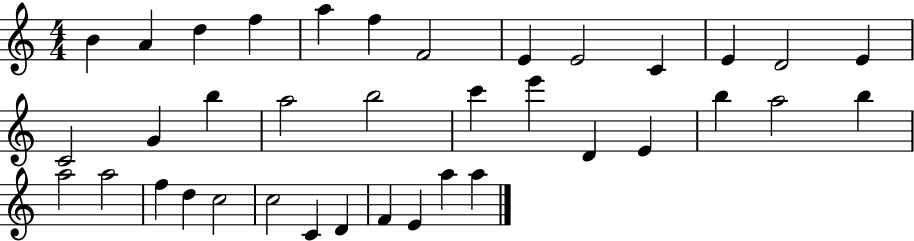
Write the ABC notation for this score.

X:1
T:
M:4/4
L:1/8
K:C
B2 A2 d2 f2 | a2 f2 F4 | E2 E4 C2 | E2 D4 E2 |
C4 G2 b2 | a4 b4 | c'2 e'2 D2 E2 | b2 a4 b2 |
a4 a4 | f2 d2 c4 | c4 C2 D2 | F2 E2 a2 a2 |]